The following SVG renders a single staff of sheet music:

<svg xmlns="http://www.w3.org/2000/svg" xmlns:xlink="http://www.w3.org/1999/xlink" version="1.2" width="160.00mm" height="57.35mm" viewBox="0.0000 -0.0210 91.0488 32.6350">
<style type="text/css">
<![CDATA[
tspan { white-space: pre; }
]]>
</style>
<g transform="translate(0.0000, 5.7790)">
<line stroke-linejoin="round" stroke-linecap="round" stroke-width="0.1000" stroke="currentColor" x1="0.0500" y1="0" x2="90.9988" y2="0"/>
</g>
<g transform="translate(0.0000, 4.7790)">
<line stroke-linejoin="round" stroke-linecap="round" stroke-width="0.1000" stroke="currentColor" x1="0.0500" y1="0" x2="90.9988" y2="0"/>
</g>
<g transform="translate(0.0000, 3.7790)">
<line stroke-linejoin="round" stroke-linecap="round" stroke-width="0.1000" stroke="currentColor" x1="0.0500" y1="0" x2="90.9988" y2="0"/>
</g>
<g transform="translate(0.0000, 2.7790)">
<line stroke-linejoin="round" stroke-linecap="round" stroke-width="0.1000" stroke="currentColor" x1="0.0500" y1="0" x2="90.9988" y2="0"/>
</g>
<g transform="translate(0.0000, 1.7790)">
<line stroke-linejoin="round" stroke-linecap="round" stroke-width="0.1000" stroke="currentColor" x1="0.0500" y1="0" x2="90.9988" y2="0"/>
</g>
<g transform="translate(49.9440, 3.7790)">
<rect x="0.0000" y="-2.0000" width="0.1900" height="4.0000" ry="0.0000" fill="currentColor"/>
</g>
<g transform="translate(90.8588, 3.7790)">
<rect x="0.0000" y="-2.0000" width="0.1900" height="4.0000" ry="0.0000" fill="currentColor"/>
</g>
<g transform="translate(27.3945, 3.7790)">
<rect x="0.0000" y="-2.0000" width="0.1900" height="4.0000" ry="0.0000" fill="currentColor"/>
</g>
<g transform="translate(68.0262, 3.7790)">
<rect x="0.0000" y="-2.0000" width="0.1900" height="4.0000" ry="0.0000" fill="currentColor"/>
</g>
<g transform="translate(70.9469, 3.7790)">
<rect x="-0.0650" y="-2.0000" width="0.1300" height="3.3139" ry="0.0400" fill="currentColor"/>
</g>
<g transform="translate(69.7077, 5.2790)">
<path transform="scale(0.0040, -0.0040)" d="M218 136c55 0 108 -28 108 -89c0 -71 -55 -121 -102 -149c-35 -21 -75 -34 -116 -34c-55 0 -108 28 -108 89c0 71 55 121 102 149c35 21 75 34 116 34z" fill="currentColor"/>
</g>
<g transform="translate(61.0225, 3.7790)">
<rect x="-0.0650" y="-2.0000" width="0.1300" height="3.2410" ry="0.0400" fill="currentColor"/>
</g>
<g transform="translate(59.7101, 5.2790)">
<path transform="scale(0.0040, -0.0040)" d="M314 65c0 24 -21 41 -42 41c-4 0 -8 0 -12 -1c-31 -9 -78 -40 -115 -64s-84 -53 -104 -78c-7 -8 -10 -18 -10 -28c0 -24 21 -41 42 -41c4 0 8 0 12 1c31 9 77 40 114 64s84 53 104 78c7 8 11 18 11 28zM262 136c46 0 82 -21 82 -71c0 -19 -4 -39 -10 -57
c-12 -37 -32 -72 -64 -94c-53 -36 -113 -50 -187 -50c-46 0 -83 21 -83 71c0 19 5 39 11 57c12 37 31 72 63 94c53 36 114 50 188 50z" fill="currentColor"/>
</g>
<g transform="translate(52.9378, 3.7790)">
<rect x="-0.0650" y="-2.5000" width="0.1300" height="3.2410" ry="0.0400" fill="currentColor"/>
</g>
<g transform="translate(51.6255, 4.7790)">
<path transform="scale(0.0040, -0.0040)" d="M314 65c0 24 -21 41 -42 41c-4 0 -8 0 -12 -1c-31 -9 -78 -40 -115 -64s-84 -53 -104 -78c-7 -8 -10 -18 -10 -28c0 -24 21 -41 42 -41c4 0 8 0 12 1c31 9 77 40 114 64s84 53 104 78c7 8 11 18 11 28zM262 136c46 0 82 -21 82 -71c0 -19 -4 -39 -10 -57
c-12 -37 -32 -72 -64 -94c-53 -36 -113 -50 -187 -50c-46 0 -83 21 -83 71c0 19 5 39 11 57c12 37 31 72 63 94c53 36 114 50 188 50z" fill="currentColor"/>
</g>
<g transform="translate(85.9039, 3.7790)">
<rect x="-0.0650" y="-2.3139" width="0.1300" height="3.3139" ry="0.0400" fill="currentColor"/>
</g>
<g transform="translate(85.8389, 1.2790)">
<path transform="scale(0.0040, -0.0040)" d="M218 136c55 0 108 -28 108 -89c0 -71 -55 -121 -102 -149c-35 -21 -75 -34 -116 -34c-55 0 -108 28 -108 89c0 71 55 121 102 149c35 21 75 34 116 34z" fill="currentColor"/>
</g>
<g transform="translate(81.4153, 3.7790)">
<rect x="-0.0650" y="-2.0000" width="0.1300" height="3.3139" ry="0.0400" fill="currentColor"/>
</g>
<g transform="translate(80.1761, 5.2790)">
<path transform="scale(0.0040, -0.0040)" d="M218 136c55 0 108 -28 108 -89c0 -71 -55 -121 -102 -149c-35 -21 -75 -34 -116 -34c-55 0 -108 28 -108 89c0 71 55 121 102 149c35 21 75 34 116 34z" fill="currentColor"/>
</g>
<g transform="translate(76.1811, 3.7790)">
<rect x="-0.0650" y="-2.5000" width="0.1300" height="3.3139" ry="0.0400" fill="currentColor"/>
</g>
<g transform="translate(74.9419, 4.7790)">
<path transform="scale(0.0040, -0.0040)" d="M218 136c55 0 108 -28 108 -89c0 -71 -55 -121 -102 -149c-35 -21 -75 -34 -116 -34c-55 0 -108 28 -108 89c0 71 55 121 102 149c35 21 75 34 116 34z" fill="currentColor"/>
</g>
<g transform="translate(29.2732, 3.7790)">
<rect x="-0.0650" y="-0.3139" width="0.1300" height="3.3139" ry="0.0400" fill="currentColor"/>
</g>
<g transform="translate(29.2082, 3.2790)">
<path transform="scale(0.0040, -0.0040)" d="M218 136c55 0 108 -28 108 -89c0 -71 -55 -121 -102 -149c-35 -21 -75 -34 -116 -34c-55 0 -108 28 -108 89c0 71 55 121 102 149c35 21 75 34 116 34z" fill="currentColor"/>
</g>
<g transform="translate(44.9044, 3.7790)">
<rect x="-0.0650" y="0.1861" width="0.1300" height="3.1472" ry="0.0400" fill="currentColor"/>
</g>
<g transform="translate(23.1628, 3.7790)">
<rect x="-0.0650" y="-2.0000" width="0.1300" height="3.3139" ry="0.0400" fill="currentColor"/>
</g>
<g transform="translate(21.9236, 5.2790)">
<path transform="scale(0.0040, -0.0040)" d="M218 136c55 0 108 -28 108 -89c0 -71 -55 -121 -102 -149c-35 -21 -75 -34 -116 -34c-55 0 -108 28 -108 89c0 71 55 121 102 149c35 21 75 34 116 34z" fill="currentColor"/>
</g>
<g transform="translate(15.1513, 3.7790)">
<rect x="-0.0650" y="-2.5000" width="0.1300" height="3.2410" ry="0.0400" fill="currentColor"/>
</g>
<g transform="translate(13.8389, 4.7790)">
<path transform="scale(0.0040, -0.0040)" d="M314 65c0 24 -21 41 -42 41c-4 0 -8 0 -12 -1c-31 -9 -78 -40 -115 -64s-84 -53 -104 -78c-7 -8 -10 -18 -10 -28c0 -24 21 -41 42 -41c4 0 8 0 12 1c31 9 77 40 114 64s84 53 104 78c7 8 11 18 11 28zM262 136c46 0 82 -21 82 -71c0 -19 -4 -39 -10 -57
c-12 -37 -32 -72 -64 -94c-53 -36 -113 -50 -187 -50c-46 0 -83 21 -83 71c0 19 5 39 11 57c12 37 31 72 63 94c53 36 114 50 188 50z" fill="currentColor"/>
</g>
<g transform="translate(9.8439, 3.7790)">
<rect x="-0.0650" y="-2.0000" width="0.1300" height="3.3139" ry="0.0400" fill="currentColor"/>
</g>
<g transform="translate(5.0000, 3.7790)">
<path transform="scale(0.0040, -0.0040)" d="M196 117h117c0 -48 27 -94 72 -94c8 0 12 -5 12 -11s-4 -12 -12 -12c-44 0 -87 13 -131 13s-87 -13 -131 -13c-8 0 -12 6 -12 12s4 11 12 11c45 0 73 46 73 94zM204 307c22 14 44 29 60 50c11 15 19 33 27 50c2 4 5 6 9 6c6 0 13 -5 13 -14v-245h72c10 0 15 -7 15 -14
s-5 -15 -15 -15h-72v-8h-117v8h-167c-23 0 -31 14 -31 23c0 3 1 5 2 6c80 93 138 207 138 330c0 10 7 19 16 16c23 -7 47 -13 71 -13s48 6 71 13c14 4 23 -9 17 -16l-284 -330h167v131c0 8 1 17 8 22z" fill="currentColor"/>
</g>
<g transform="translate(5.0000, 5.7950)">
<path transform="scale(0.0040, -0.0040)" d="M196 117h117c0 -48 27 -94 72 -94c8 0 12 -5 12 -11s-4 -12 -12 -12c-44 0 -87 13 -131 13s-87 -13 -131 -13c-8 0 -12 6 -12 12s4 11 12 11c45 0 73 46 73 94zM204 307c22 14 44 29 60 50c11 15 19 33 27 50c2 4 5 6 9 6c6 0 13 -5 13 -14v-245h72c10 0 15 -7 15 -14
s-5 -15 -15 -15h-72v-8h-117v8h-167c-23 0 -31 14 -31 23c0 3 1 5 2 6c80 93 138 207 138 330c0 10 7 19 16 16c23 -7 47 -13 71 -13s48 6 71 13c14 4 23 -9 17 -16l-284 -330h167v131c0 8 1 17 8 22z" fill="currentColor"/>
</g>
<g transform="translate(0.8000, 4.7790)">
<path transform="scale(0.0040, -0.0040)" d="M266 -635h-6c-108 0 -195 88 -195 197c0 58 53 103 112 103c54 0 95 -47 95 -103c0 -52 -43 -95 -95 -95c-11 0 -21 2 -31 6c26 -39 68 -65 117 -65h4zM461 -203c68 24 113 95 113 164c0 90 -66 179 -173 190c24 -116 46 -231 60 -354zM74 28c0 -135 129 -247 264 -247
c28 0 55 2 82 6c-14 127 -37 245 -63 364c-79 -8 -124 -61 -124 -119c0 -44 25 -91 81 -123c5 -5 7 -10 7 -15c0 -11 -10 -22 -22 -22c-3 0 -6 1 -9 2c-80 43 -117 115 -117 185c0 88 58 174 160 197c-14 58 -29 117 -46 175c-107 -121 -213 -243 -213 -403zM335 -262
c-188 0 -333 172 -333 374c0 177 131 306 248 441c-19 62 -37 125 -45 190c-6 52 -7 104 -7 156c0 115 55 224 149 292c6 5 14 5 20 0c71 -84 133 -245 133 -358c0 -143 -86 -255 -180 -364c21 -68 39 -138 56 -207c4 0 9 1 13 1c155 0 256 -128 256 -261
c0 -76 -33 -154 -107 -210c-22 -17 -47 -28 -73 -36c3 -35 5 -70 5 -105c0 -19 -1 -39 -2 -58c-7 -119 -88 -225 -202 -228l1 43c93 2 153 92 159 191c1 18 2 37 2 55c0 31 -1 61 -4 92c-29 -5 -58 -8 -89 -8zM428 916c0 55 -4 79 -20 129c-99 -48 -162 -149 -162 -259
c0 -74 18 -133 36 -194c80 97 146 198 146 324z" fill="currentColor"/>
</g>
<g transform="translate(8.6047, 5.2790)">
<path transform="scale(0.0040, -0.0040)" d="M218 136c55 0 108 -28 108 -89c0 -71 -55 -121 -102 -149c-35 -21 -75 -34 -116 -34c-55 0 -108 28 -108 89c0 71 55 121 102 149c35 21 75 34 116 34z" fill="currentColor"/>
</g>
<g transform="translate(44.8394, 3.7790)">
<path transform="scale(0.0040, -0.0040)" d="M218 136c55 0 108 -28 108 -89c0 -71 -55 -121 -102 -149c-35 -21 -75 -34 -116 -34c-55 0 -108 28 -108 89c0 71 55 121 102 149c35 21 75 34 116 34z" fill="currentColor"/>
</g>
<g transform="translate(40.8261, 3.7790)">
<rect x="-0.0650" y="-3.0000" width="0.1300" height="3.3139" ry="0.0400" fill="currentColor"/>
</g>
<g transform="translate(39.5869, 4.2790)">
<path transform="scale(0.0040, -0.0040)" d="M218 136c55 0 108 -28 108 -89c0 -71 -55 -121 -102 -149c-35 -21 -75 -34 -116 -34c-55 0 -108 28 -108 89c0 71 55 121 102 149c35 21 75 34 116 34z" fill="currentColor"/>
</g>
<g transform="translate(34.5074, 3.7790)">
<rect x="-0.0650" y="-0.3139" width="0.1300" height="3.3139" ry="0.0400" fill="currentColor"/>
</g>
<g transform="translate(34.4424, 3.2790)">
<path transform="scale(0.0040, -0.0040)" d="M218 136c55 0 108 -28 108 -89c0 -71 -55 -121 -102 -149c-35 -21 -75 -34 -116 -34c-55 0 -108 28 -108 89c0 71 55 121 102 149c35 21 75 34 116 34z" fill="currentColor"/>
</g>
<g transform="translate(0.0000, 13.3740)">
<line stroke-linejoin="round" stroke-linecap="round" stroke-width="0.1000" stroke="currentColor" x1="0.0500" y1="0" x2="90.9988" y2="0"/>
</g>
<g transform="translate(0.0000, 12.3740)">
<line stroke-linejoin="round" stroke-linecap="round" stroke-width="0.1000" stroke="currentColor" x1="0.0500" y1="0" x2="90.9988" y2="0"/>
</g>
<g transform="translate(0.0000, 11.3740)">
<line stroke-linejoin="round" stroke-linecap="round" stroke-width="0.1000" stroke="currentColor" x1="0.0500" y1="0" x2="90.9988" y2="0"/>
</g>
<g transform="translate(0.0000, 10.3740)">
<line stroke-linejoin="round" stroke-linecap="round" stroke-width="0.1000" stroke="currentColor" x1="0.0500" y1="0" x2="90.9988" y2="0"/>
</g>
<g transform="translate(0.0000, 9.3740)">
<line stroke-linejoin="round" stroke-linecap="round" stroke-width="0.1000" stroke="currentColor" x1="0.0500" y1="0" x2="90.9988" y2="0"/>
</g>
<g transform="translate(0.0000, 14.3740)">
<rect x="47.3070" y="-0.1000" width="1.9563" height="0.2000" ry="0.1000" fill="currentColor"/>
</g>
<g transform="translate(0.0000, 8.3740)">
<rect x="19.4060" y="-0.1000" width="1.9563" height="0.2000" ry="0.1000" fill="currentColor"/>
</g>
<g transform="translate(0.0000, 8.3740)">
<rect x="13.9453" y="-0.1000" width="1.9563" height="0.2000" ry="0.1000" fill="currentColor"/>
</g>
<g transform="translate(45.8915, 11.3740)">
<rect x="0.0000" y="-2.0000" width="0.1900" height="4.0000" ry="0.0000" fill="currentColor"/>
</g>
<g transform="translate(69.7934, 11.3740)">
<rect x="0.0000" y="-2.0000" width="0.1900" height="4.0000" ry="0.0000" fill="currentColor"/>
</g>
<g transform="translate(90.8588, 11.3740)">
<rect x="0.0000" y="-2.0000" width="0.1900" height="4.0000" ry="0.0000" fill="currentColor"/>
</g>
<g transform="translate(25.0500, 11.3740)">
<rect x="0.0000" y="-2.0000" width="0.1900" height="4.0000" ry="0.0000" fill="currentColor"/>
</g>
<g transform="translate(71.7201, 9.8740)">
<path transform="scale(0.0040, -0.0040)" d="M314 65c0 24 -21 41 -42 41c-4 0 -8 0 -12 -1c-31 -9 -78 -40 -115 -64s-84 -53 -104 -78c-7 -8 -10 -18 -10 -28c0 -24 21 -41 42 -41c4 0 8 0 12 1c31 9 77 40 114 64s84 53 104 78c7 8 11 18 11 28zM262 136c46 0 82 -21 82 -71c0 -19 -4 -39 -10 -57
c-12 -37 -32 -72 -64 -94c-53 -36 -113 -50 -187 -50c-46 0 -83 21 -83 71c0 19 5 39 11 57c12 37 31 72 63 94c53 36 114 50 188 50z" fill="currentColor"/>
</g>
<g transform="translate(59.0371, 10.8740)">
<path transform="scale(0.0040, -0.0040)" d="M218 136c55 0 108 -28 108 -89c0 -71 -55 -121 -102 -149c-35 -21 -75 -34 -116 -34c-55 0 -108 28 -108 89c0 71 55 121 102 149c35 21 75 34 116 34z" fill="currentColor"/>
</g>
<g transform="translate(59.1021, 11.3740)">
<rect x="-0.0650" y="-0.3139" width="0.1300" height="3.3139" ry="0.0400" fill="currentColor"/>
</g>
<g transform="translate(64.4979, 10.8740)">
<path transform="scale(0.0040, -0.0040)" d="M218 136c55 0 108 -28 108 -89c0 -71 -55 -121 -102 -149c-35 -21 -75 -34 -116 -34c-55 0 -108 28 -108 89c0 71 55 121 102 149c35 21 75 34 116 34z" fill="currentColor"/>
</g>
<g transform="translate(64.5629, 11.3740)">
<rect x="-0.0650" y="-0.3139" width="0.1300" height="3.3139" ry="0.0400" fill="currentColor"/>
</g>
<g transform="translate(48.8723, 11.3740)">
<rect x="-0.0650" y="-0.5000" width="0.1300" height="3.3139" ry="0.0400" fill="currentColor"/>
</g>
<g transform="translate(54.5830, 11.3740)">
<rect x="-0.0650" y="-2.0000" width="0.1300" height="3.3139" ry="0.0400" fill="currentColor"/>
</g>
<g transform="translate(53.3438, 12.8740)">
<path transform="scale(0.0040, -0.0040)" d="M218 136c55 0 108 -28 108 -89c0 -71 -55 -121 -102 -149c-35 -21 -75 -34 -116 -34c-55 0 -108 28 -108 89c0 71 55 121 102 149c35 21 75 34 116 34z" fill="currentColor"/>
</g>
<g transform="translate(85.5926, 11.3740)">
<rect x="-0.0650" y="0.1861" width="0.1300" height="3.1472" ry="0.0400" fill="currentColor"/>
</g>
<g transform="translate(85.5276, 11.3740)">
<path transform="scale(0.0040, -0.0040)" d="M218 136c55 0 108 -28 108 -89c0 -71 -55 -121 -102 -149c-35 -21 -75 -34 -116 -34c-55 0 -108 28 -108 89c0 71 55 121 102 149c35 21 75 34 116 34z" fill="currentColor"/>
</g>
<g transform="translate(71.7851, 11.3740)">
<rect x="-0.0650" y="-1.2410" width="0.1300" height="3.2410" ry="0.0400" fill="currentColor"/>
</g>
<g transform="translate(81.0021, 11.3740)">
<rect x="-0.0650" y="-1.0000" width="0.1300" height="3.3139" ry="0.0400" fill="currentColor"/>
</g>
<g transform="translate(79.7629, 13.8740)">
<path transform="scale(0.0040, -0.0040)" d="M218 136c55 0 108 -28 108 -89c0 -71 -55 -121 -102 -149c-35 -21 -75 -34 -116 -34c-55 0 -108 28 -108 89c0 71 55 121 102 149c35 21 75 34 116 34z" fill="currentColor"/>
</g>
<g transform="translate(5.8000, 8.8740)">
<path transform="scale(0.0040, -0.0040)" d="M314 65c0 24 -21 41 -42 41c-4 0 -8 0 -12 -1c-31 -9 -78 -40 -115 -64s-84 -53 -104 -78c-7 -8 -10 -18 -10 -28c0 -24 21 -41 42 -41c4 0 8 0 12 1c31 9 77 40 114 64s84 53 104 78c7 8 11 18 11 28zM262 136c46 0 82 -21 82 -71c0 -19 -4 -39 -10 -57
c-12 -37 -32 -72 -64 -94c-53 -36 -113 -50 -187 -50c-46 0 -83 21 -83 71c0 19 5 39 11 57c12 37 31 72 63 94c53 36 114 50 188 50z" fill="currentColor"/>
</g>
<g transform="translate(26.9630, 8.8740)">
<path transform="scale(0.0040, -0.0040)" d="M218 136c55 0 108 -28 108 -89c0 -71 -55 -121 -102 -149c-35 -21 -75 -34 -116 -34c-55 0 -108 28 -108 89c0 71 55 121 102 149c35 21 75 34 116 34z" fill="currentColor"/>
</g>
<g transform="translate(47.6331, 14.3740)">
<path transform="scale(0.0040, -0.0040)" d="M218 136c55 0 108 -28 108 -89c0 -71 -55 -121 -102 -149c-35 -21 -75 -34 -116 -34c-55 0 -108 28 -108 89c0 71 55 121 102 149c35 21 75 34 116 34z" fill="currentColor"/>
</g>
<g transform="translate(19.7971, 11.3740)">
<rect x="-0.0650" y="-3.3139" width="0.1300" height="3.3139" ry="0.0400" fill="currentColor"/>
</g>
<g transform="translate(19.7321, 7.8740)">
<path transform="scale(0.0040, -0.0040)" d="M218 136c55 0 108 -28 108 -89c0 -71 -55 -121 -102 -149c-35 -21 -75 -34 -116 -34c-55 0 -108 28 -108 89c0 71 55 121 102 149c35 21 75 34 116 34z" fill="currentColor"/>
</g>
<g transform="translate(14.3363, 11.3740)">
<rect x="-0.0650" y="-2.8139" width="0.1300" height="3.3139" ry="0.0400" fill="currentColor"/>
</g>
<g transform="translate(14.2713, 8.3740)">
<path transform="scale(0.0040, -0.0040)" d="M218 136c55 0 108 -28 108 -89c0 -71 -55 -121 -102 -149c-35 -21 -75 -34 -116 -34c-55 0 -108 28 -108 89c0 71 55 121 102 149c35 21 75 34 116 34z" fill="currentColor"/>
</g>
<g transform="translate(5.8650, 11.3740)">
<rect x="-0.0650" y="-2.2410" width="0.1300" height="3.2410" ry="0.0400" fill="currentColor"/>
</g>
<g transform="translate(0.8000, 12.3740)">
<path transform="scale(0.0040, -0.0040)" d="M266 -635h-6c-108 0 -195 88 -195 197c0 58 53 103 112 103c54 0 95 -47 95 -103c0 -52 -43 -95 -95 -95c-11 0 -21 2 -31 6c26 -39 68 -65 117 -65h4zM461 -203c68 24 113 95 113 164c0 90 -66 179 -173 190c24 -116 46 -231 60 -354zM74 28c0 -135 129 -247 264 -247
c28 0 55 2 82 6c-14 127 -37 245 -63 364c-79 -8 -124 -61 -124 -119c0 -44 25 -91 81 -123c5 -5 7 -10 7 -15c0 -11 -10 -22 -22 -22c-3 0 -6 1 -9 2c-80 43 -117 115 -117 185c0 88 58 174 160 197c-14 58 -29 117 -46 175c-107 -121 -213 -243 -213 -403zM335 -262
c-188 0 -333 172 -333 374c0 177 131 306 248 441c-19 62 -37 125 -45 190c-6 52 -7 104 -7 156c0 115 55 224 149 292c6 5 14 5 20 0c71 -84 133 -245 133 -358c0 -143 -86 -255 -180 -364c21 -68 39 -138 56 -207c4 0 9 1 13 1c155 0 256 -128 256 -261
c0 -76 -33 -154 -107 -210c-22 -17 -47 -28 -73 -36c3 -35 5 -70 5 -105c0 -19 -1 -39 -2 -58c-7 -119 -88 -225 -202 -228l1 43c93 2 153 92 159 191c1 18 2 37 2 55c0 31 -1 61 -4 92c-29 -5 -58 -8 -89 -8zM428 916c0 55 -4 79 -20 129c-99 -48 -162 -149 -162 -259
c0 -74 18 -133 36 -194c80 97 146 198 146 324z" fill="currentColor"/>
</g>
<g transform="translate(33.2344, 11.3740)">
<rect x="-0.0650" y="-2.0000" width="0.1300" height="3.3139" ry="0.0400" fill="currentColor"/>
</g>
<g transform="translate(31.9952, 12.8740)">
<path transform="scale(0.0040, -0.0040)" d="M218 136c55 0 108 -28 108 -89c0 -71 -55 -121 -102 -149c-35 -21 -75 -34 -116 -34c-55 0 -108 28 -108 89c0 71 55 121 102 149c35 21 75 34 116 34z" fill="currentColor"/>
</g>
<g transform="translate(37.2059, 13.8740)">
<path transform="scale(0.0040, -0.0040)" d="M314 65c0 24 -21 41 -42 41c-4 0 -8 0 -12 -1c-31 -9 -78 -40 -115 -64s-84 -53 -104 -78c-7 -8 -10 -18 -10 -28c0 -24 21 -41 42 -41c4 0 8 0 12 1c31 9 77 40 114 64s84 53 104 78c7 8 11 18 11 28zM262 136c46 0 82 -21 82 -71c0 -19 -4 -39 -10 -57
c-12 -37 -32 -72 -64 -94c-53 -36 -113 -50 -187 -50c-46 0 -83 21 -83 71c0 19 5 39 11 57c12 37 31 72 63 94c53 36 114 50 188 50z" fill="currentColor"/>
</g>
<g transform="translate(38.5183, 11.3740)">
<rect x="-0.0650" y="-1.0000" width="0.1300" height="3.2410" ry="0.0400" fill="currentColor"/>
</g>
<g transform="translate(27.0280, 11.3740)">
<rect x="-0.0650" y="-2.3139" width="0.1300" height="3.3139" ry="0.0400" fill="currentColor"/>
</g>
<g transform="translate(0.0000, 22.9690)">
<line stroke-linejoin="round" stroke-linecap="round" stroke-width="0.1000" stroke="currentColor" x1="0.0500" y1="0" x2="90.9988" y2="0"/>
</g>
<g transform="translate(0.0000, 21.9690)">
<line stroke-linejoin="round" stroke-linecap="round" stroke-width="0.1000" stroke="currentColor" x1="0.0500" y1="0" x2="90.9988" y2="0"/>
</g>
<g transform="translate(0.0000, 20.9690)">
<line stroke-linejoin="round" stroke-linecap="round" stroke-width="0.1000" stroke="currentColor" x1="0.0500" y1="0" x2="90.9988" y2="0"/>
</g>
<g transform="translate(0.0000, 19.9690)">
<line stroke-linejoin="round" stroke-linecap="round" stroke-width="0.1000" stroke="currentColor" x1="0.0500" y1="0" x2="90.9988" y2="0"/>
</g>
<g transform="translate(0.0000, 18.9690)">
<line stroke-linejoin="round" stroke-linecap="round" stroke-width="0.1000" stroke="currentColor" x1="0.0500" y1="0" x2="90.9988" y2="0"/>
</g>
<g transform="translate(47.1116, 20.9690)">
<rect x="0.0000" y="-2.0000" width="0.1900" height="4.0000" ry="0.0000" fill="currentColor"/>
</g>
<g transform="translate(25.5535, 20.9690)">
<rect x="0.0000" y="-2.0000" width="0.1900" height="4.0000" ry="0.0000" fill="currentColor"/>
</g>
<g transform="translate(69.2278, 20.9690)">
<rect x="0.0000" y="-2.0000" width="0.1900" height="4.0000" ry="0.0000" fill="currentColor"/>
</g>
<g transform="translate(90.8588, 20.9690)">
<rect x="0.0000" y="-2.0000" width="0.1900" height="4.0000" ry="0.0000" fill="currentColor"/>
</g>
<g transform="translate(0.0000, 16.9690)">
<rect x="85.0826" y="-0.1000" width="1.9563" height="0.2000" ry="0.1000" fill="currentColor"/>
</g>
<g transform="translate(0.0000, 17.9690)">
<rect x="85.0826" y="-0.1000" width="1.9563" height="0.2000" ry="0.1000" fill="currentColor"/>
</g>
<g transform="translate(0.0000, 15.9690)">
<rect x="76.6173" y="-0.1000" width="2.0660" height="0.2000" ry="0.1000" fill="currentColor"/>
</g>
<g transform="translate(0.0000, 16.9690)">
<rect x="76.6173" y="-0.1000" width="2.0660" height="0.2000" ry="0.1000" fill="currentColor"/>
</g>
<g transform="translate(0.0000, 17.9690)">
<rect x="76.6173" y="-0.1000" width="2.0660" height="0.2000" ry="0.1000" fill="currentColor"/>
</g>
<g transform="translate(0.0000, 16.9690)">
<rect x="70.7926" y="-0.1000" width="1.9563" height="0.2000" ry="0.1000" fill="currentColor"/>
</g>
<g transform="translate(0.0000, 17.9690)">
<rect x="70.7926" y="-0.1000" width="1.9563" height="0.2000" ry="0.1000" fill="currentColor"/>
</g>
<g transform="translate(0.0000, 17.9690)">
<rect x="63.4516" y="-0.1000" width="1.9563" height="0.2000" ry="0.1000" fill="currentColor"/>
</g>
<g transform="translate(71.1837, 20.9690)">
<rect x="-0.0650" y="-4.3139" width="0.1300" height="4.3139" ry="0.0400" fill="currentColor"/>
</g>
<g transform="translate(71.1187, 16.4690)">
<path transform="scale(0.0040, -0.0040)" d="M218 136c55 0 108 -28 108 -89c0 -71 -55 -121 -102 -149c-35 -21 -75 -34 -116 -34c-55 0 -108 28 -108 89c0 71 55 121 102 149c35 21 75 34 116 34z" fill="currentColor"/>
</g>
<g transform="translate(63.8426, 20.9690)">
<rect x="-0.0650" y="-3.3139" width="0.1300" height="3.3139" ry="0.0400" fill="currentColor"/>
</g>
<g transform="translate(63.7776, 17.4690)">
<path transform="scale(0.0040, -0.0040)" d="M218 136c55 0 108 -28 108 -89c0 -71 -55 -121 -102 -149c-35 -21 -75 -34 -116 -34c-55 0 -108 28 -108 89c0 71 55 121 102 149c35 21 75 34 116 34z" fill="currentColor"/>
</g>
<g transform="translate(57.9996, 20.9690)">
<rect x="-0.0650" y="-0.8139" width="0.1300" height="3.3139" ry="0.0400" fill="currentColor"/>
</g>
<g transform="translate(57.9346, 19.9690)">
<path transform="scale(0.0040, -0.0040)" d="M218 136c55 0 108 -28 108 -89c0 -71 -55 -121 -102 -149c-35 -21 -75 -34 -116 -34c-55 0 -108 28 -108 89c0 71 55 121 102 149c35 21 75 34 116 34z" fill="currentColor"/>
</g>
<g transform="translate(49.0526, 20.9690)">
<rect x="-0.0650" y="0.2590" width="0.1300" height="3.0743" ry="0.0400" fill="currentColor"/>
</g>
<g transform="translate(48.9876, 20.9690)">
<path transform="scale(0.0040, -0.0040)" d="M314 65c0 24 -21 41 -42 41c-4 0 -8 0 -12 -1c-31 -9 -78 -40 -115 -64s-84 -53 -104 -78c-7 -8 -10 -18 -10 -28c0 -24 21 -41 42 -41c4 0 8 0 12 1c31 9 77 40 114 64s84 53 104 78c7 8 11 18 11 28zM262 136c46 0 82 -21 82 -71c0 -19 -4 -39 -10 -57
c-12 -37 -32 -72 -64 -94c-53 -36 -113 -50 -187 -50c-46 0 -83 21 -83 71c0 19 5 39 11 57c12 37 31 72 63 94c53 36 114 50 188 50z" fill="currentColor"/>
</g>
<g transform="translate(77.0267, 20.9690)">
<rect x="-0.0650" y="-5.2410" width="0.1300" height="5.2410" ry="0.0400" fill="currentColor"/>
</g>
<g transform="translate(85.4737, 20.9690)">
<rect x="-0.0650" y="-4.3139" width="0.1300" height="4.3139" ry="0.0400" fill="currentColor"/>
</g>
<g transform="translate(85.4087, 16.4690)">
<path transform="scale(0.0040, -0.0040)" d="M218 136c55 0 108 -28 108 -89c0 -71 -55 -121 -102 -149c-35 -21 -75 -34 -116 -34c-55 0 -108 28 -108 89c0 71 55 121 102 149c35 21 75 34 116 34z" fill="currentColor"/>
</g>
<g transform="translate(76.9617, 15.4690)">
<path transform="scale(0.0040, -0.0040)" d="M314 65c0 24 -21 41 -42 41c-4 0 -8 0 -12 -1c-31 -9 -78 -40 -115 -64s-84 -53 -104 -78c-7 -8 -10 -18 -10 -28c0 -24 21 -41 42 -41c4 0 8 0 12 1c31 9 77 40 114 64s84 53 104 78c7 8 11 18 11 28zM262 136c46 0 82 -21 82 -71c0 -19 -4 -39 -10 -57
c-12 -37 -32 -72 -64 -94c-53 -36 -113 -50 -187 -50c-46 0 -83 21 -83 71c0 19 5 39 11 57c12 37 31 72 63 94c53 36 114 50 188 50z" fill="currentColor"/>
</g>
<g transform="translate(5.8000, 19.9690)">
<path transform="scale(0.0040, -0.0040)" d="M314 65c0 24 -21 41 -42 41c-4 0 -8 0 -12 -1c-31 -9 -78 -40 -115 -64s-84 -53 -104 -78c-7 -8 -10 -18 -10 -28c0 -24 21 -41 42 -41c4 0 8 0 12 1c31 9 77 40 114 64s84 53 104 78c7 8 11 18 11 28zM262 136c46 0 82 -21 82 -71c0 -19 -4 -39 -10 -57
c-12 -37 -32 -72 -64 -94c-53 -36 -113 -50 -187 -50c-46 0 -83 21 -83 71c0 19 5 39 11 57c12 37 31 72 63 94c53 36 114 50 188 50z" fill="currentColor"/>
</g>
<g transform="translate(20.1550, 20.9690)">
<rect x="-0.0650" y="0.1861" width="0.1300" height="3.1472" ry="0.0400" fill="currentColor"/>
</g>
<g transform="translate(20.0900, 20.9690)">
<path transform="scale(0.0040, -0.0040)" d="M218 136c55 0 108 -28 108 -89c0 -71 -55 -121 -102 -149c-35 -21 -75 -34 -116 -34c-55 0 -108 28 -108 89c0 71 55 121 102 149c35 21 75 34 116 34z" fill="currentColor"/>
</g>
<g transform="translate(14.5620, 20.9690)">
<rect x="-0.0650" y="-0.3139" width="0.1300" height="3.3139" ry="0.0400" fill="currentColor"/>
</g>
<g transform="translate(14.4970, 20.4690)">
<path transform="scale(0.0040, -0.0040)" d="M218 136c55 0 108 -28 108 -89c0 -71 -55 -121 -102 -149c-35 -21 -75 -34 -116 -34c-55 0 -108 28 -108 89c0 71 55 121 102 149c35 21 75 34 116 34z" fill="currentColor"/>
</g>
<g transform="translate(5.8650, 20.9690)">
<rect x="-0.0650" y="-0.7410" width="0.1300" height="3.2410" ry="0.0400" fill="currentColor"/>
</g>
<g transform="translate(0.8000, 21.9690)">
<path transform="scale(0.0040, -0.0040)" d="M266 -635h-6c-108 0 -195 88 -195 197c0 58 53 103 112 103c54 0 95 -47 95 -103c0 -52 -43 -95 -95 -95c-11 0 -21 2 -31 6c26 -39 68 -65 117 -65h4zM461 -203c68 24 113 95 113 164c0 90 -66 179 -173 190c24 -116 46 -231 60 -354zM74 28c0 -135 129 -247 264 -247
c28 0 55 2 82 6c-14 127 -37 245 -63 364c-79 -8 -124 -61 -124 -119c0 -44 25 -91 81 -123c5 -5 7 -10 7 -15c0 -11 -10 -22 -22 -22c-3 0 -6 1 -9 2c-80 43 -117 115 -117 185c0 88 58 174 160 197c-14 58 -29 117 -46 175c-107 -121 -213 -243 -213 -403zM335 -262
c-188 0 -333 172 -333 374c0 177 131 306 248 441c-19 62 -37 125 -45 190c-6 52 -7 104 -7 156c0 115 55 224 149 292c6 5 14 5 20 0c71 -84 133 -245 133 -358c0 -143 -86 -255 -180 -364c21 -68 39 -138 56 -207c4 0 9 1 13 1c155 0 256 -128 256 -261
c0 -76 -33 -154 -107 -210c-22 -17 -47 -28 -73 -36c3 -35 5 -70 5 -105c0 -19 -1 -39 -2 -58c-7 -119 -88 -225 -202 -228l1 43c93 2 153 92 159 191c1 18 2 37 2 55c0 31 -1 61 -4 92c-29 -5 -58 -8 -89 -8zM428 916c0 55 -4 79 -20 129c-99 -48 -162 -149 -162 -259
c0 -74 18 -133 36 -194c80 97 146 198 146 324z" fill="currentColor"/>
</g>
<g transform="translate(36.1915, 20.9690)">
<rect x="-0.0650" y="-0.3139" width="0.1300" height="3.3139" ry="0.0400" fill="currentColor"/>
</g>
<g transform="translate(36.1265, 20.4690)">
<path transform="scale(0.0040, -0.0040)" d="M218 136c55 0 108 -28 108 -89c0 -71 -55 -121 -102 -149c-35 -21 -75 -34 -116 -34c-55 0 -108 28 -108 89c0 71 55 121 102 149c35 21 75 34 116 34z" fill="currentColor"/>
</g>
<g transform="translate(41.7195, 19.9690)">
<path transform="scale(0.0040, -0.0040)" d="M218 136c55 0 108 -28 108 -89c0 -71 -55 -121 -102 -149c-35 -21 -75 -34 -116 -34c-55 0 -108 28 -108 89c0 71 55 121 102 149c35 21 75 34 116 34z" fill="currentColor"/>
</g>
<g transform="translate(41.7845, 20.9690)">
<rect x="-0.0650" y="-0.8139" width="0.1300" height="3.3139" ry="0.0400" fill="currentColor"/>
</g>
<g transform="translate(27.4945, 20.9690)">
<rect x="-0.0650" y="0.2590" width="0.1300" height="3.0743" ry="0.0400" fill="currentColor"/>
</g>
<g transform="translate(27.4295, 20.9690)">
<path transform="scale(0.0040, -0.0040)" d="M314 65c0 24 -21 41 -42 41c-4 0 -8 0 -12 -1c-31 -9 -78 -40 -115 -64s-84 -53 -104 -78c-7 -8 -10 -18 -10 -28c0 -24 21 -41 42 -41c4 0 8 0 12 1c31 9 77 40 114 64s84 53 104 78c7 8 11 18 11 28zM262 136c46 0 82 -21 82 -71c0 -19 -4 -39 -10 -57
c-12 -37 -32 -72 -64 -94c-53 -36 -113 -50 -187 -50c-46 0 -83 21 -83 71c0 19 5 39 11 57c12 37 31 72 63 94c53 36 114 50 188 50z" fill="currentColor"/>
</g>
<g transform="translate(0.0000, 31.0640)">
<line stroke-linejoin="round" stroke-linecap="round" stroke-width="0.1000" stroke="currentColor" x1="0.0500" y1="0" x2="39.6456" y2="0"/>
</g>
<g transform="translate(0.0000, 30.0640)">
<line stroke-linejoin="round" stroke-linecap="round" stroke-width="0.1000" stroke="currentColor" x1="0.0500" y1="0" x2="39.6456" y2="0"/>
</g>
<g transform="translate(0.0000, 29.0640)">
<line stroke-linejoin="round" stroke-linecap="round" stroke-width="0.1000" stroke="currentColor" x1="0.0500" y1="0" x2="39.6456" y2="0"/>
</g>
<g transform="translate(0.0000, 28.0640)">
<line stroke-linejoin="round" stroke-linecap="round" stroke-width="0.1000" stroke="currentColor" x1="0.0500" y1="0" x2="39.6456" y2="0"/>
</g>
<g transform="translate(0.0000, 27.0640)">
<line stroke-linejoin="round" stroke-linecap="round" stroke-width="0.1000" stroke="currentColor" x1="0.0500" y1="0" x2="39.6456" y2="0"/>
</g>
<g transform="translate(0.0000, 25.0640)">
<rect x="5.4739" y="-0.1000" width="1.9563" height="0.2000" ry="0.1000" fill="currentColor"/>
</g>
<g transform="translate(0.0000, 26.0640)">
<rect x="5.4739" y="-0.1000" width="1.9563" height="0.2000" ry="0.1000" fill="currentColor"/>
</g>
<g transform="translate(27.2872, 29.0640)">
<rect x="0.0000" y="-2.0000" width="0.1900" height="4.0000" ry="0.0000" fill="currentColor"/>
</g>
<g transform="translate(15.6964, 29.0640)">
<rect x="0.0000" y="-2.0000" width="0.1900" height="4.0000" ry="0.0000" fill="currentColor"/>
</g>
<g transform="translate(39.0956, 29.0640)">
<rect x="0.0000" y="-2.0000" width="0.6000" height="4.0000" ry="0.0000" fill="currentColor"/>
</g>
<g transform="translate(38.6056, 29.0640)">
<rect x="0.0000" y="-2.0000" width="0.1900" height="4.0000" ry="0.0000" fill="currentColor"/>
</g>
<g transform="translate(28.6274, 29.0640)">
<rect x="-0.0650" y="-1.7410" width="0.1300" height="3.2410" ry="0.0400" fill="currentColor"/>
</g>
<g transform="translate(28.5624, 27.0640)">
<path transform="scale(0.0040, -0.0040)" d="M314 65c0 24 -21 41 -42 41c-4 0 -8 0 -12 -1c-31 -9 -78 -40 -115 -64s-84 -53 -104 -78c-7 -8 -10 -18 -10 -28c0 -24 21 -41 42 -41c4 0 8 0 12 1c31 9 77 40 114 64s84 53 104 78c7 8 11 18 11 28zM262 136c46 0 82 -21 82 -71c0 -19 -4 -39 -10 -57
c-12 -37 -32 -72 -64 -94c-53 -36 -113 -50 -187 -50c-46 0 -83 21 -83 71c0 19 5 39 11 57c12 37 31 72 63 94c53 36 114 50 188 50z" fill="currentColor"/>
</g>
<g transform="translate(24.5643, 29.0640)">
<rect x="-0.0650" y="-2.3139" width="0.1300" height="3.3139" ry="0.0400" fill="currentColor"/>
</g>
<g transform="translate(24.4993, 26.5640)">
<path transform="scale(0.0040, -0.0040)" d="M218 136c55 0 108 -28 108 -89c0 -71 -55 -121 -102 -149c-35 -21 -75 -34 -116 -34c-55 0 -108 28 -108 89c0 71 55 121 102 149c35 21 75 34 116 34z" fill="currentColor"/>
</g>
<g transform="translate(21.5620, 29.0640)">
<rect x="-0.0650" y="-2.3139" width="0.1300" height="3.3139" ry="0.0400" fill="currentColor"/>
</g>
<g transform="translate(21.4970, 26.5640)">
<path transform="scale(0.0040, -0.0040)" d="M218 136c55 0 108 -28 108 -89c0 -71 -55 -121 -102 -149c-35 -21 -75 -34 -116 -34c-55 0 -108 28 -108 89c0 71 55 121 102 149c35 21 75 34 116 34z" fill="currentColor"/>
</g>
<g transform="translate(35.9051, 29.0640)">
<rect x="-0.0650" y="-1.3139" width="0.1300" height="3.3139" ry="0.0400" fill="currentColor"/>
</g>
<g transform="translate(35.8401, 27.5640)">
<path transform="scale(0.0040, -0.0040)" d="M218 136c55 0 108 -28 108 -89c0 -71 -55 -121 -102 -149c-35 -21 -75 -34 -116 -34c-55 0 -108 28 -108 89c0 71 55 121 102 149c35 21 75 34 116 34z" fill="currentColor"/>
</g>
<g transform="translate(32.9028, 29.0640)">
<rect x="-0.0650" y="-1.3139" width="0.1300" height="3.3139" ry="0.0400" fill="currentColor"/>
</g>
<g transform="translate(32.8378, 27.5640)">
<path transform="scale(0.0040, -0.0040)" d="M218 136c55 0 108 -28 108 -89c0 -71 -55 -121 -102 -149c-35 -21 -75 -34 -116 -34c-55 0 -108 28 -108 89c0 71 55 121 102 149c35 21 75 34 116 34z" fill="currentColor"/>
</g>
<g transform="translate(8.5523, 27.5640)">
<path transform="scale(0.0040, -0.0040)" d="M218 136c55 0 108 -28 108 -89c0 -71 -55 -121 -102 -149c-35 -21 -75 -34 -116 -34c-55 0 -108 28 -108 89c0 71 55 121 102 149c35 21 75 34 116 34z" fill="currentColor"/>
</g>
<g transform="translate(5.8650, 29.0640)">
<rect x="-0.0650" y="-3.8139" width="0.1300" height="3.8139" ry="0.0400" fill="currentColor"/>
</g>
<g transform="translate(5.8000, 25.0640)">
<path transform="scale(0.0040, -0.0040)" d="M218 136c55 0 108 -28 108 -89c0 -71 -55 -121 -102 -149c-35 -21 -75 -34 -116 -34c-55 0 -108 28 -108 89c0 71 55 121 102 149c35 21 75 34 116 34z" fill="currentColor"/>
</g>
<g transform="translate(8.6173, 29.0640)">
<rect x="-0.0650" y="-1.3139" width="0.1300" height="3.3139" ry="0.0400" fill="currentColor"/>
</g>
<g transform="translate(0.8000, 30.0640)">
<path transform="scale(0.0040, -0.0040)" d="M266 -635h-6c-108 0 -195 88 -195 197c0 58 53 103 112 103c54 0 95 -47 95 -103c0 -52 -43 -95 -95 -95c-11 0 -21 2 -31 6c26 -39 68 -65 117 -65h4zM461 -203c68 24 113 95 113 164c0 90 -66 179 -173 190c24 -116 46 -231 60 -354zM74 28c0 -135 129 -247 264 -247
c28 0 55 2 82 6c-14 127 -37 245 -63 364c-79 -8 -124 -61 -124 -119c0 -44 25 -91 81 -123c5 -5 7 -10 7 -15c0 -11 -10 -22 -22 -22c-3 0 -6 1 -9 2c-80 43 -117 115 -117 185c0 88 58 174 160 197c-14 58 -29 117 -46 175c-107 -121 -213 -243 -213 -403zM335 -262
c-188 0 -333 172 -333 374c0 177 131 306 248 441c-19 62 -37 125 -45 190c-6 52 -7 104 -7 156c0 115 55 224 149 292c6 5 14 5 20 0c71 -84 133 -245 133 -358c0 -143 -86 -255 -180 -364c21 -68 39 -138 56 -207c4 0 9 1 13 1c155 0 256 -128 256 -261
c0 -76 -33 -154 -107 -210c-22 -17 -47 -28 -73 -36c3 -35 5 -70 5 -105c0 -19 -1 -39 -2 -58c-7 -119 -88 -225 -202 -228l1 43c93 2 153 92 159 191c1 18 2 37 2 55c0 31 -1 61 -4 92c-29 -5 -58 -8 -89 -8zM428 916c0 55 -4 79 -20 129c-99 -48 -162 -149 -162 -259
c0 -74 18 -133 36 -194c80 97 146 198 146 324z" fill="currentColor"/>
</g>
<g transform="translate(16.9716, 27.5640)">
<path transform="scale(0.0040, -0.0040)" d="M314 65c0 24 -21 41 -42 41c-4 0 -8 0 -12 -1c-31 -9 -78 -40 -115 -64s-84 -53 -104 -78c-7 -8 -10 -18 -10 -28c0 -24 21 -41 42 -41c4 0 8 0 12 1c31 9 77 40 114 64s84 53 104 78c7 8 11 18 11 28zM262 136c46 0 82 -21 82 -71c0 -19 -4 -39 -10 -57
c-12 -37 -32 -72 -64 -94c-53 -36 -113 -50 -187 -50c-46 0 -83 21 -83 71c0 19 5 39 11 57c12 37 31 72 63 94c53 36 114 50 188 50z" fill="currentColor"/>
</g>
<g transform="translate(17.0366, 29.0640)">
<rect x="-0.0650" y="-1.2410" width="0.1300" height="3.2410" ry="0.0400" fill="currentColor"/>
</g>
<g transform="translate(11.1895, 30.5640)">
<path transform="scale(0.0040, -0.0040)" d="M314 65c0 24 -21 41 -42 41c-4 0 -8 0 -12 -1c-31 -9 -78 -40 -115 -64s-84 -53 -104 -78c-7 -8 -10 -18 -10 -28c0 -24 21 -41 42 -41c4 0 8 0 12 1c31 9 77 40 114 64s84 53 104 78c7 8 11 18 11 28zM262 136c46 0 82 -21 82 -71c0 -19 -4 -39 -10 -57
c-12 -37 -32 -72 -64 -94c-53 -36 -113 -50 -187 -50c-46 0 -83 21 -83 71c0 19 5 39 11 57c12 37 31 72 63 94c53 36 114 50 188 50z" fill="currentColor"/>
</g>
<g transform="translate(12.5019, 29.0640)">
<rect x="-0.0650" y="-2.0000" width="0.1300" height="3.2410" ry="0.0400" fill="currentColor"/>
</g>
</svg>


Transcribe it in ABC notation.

X:1
T:
M:4/4
L:1/8
K:C
F2 G4 F2 | c2 c2 A2 B2 | G4 F4 | F2 G2 F2 g2 |
g4 a2 b2 | g2 F2 D4 | C2 F2 c2 c2 | e4 D2 B2 |
d4 c2 B2 | B4 c2 d2 | B4 d2 b2 | d'2 f'4 d'2 |
c'2 e2 F4 | e4 g2 g2 | f4 e2 e2 |]